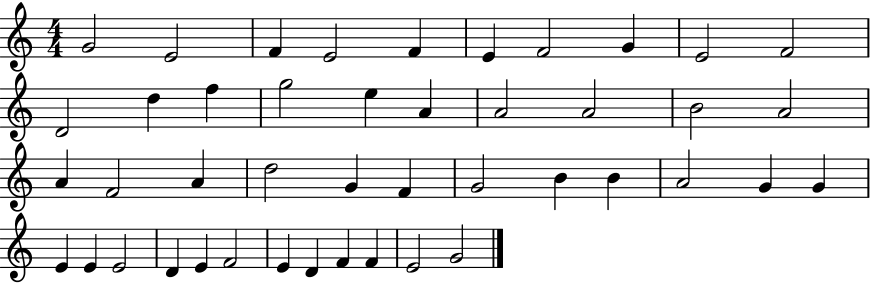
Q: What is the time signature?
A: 4/4